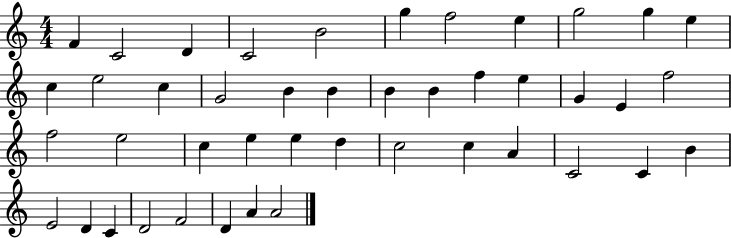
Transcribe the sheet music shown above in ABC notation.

X:1
T:
M:4/4
L:1/8
K:C
F2 C4 D2 | C4 B4 | g2 f4 e2 | g4 g2 e2 |
c2 e4 c2 | G4 B2 B2 | B2 B2 f2 e2 | G2 E2 f4 |
f4 e4 | c2 e2 e2 d2 | c4 c2 A2 | C4 C2 B2 |
E4 D2 C2 | D4 F4 | D2 A2 A4 |]